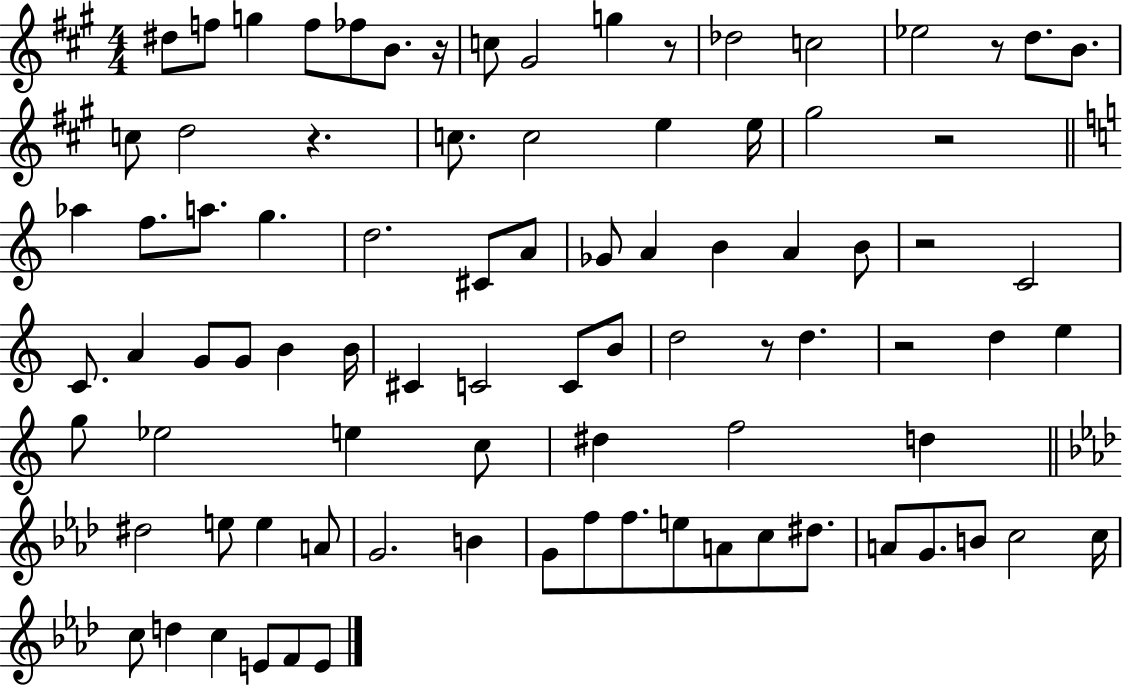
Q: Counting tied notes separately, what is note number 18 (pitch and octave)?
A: C5